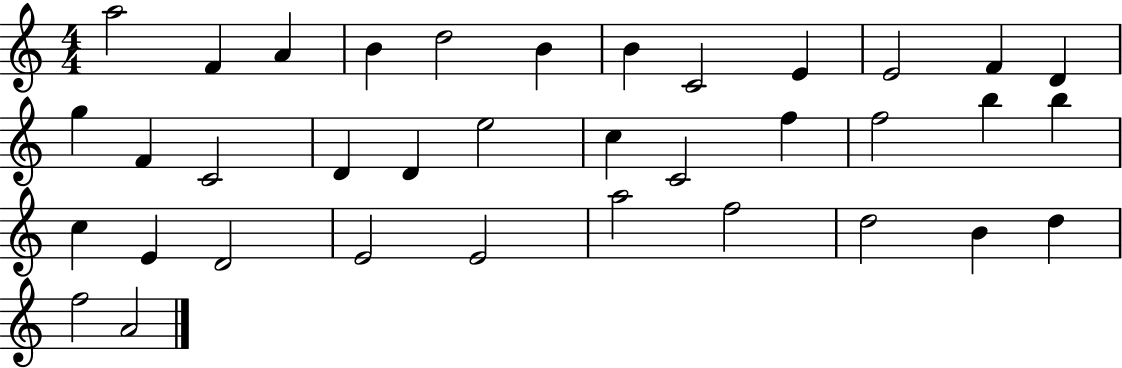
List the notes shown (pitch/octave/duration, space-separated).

A5/h F4/q A4/q B4/q D5/h B4/q B4/q C4/h E4/q E4/h F4/q D4/q G5/q F4/q C4/h D4/q D4/q E5/h C5/q C4/h F5/q F5/h B5/q B5/q C5/q E4/q D4/h E4/h E4/h A5/h F5/h D5/h B4/q D5/q F5/h A4/h